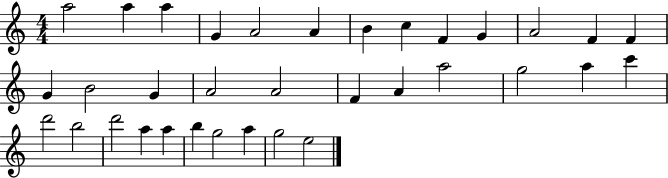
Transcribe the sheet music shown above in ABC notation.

X:1
T:
M:4/4
L:1/8
K:C
a4 a2 a2 | G2 A4 A2 | B2 c2 F2 G2 | A4 F2 F2 |
G2 B4 G2 | A4 A4 | F2 A2 a4 | g4 a2 c'2 |
d'4 b4 | d'4 a2 a2 | b2 g4 a2 | g4 e4 |]